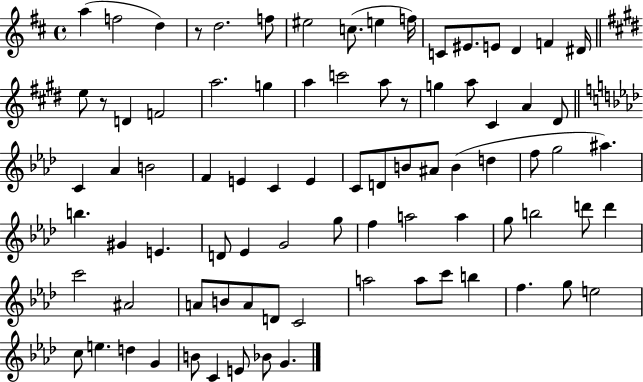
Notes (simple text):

A5/q F5/h D5/q R/e D5/h. F5/e E#5/h C5/e. E5/q F5/s C4/e E#4/e. E4/e D4/q F4/q D#4/s E5/e R/e D4/q F4/h A5/h. G5/q A5/q C6/h A5/e R/e G5/q A5/e C#4/q A4/q D#4/e C4/q Ab4/q B4/h F4/q E4/q C4/q E4/q C4/e D4/e B4/e A#4/e B4/q D5/q F5/e G5/h A#5/q. B5/q. G#4/q E4/q. D4/e Eb4/q G4/h G5/e F5/q A5/h A5/q G5/e B5/h D6/e D6/q C6/h A#4/h A4/e B4/e A4/e D4/e C4/h A5/h A5/e C6/e B5/q F5/q. G5/e E5/h C5/e E5/q. D5/q G4/q B4/e C4/q E4/e Bb4/e G4/q.